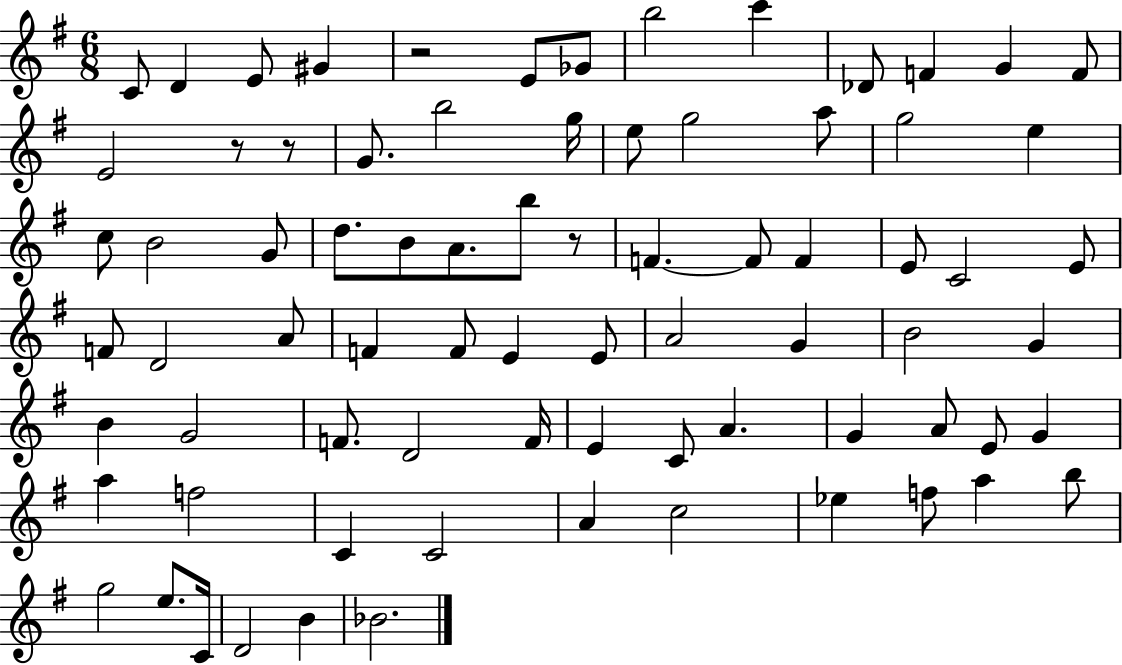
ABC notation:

X:1
T:
M:6/8
L:1/8
K:G
C D2 E ^G2 | z4 E _G | b4 c'2 | _D =F2 G2 =F |
E4 z z | G3/2 b4 g/2 | e g4 a | g4 e2 |
c B4 G | d3/2 B A3/2 b z | =F3- =F =F2 | E C4 E |
=F D4 A | =F2 =F E2 E | A4 G2 | B4 G2 |
B2 G4 | =F3/2 D4 =F/2 | E2 C A3 | G2 A E G2 |
a2 =f4 | C2 C4 | A2 c4 | _e2 =f a2 b |
g4 e3/2 C/2 | D4 B2 | _B6 |]